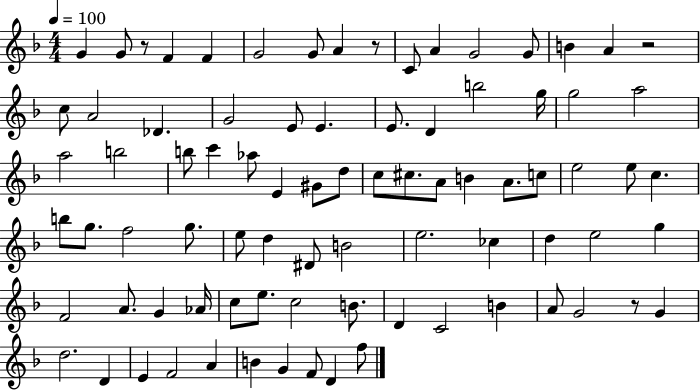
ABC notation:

X:1
T:
M:4/4
L:1/8
Q:1/4=100
K:F
G2 G z F2 F2 | G4 G A2 z | C A2 G4 G | =B2 A2 z4 |
c A4 _D3 | G4 E E3 | E3/2 D2 =b4 g/2 | g4 a4 |
a4 =b4 | =b c'2 _a E2 ^G d | c ^c3/2 A =B2 A3/2 =c | e4 e c3 |
=b g3/2 f4 g3/2 | e d2 ^D =B4 | e6 _c2 | d2 e4 g2 |
F4 A3/2 G2 _A/2 | c e3/2 c4 =B3/2 | D2 C4 =B2 | A G4 z G2 |
d6 D2 | E2 F4 A2 | =B2 G2 F D2 f |]